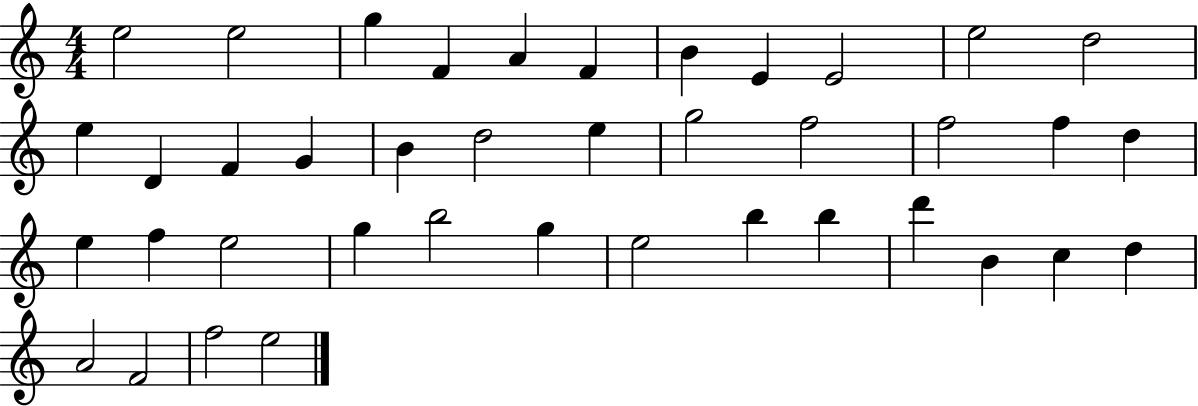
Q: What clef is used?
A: treble